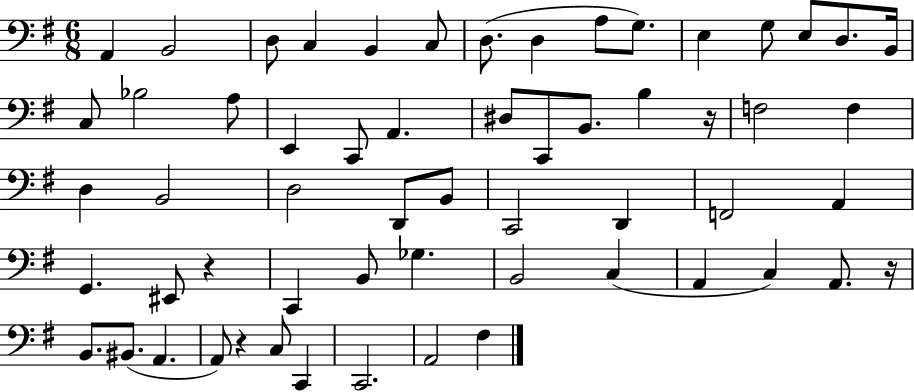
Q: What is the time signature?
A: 6/8